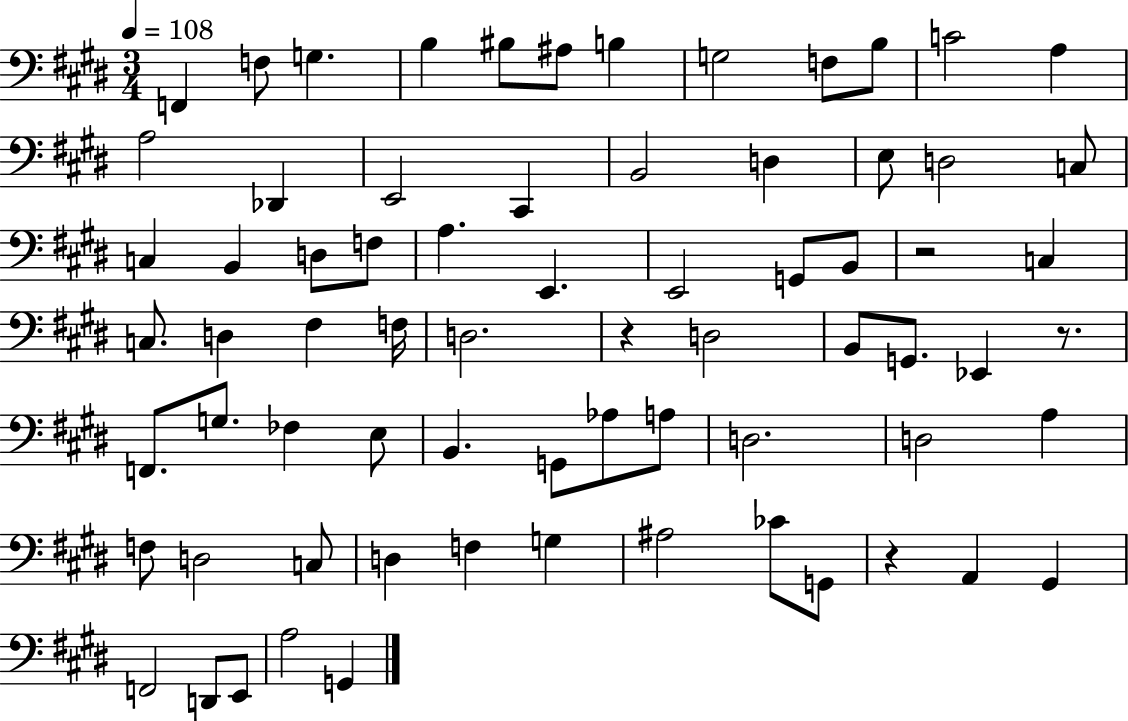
{
  \clef bass
  \numericTimeSignature
  \time 3/4
  \key e \major
  \tempo 4 = 108
  f,4 f8 g4. | b4 bis8 ais8 b4 | g2 f8 b8 | c'2 a4 | \break a2 des,4 | e,2 cis,4 | b,2 d4 | e8 d2 c8 | \break c4 b,4 d8 f8 | a4. e,4. | e,2 g,8 b,8 | r2 c4 | \break c8. d4 fis4 f16 | d2. | r4 d2 | b,8 g,8. ees,4 r8. | \break f,8. g8. fes4 e8 | b,4. g,8 aes8 a8 | d2. | d2 a4 | \break f8 d2 c8 | d4 f4 g4 | ais2 ces'8 g,8 | r4 a,4 gis,4 | \break f,2 d,8 e,8 | a2 g,4 | \bar "|."
}